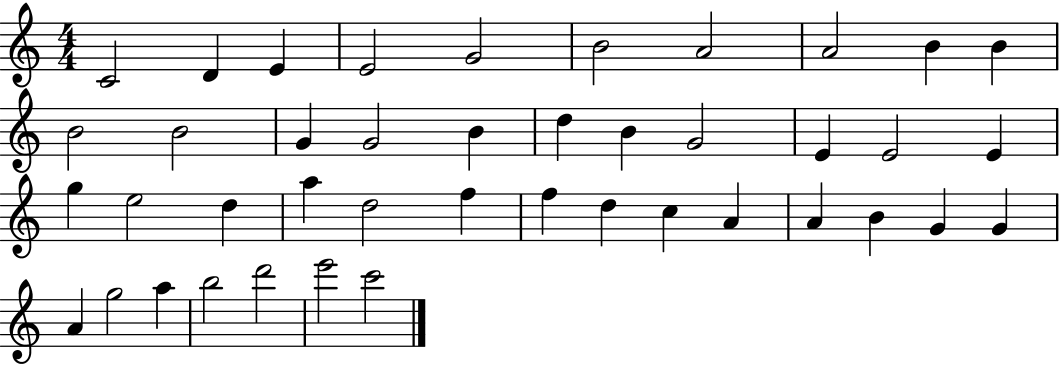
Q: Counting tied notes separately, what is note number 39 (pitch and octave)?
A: B5